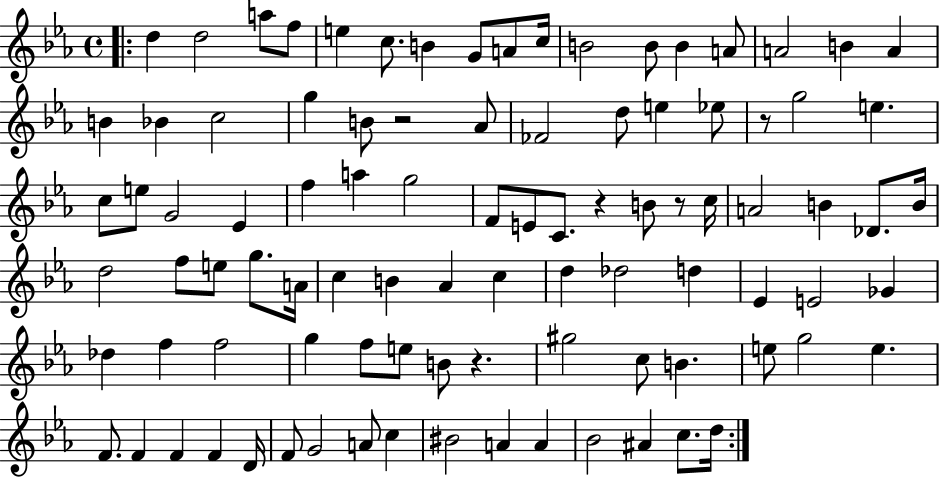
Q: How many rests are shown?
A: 5